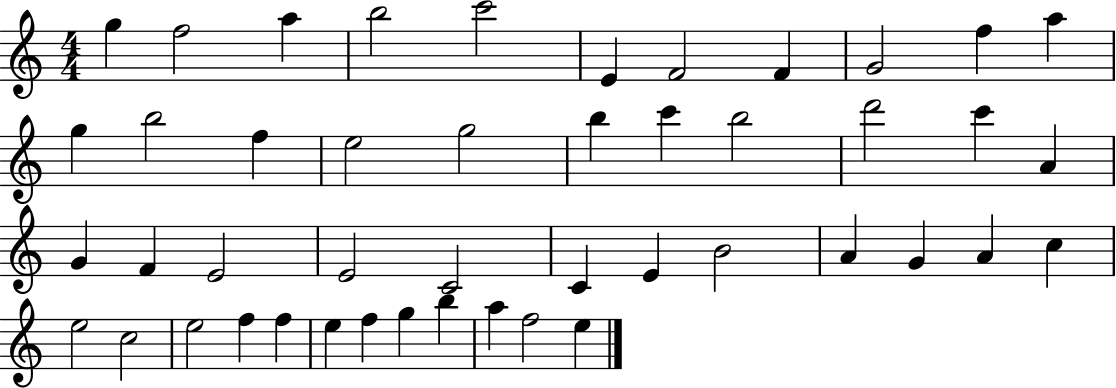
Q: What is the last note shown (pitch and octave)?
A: E5